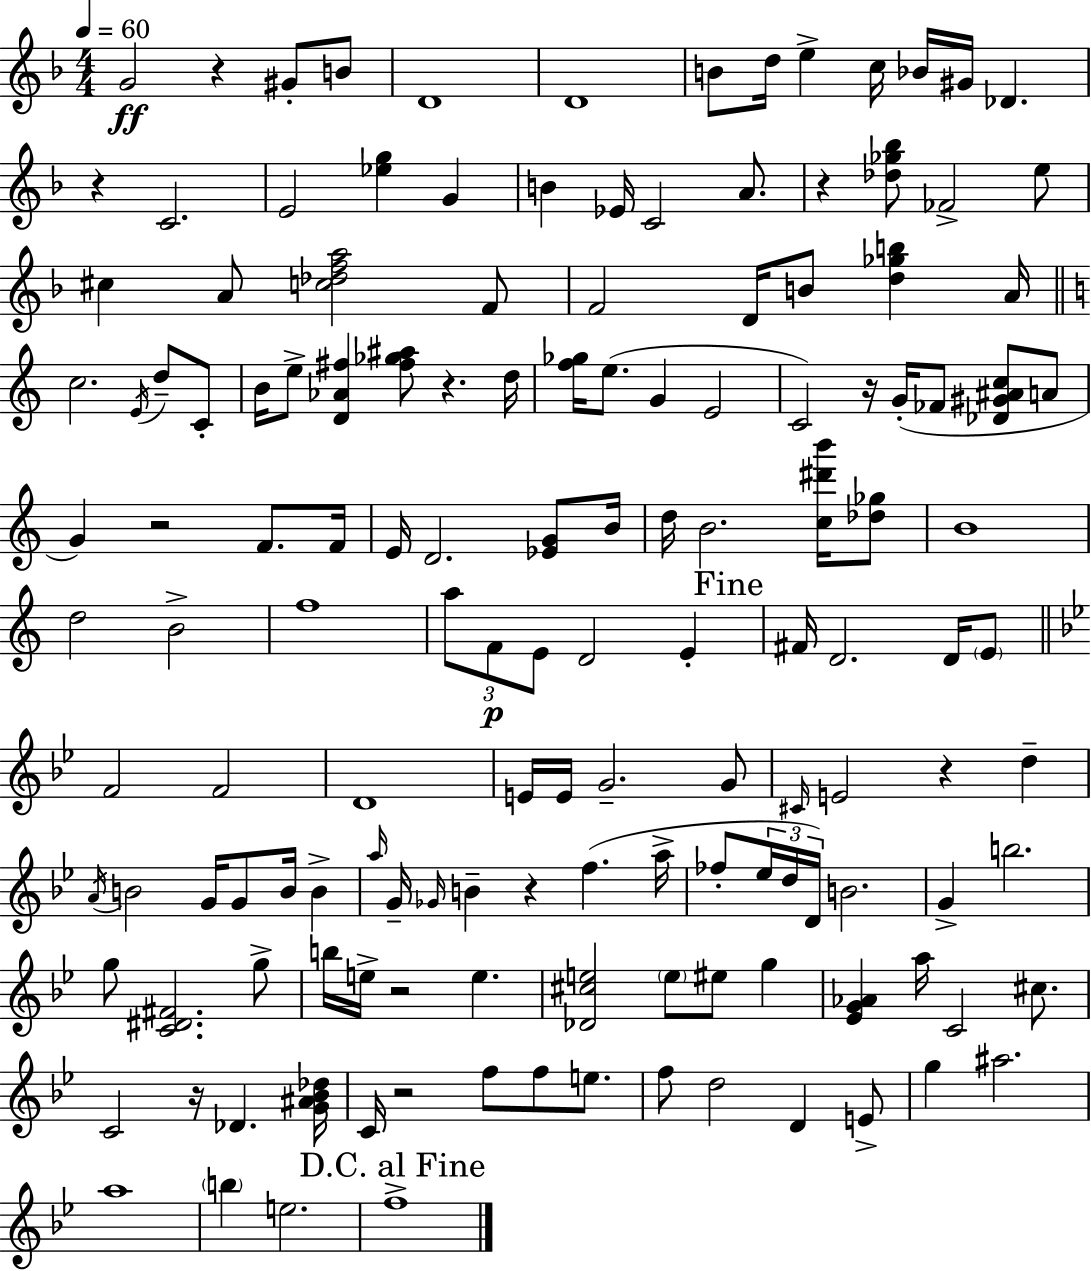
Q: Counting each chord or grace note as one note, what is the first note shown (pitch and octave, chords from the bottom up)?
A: G4